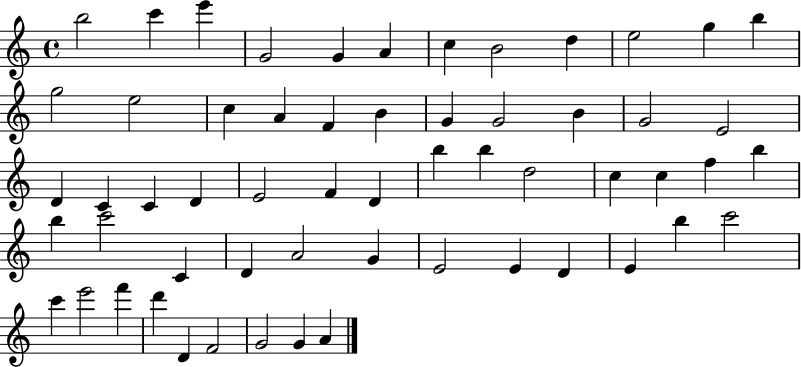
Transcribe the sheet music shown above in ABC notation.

X:1
T:
M:C
L:1/8
K:C
b4 c'2 e'2 | G4 G2 A2 | c2 B4 d2 | e4 g2 b2 |
g4 e4 | c2 A2 F2 B2 | G2 G4 B2 | G4 E4 |
D2 C2 C2 D2 | E4 F2 D2 | b2 b2 d4 | c2 c2 f2 b2 |
b2 c'4 C2 | D2 A4 G2 | E4 E2 D2 | E2 b2 c'4 |
c'2 e'4 f'2 | d'2 D2 F4 | G4 G2 A2 |]